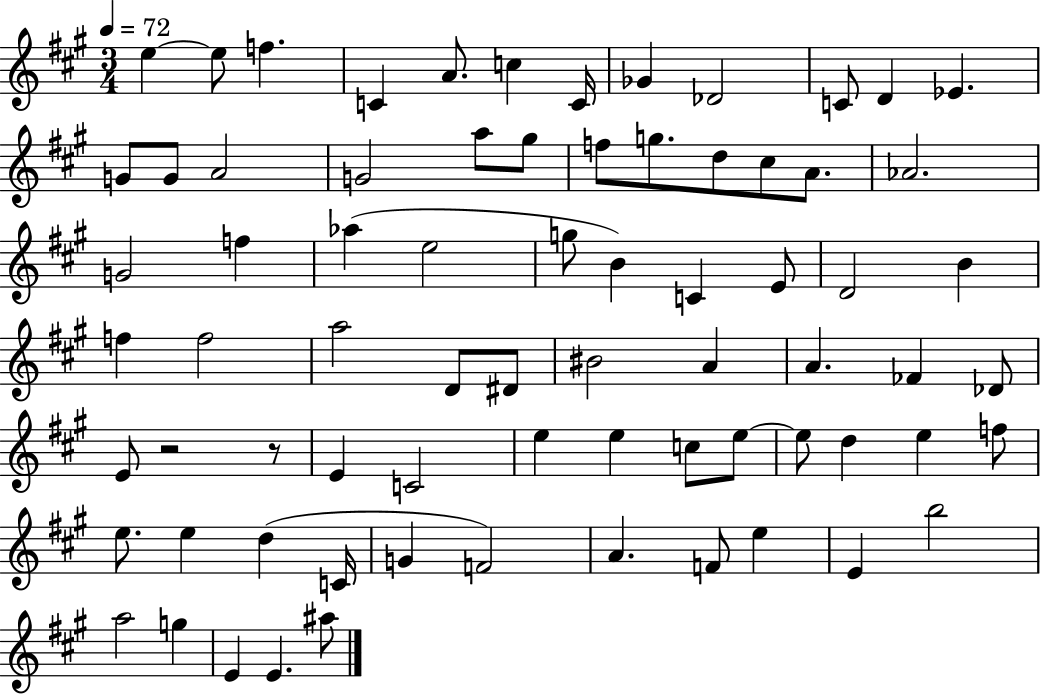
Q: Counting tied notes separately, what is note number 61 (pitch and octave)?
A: F4